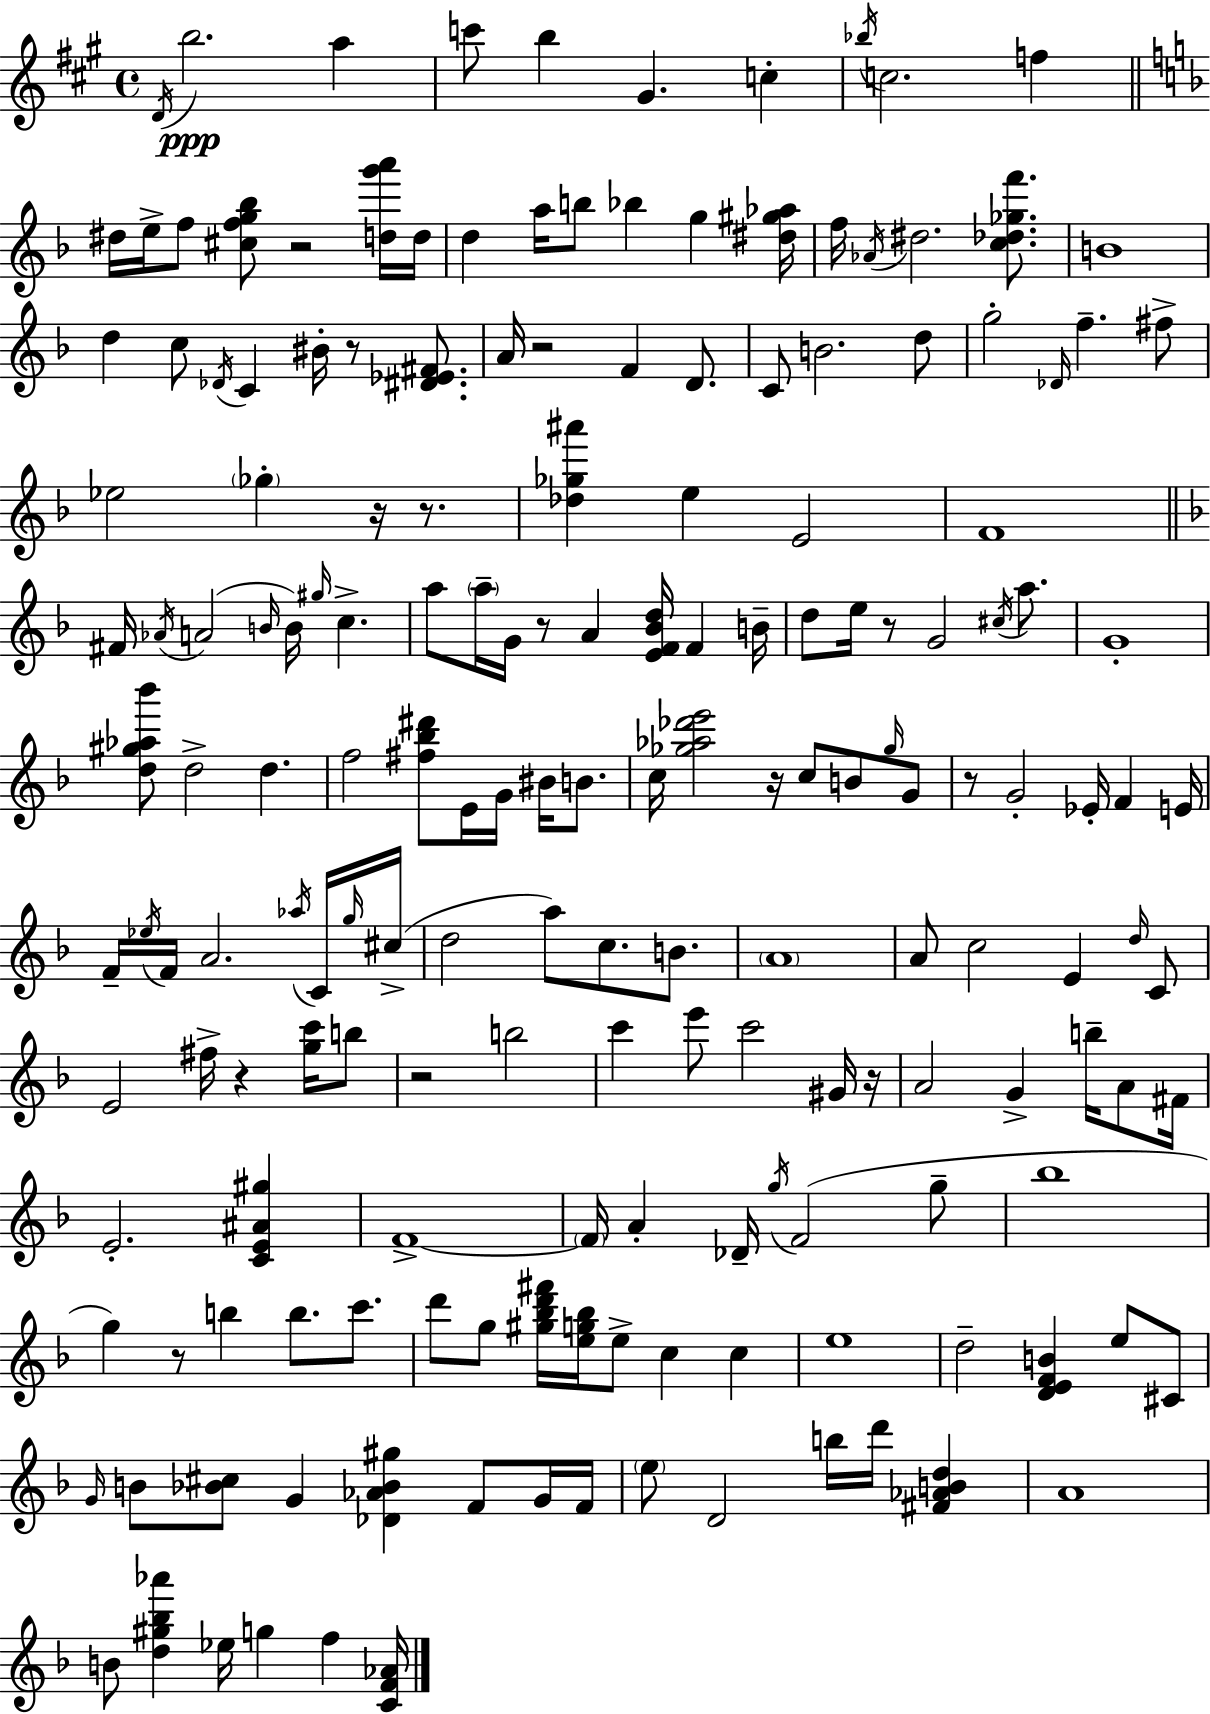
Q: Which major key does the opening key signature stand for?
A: A major